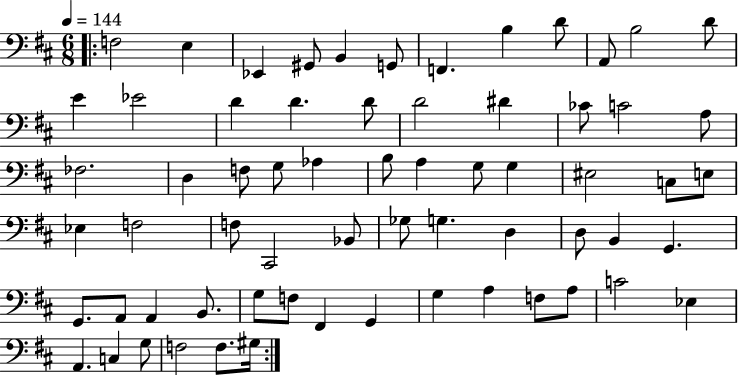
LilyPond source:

{
  \clef bass
  \numericTimeSignature
  \time 6/8
  \key d \major
  \tempo 4 = 144
  \repeat volta 2 { \bar ".|:" f2 e4 | ees,4 gis,8 b,4 g,8 | f,4. b4 d'8 | a,8 b2 d'8 | \break e'4 ees'2 | d'4 d'4. d'8 | d'2 dis'4 | ces'8 c'2 a8 | \break fes2. | d4 f8 g8 aes4 | b8 a4 g8 g4 | eis2 c8 e8 | \break ees4 f2 | f8 cis,2 bes,8 | ges8 g4. d4 | d8 b,4 g,4. | \break g,8. a,8 a,4 b,8. | g8 f8 fis,4 g,4 | g4 a4 f8 a8 | c'2 ees4 | \break a,4. c4 g8 | f2 f8. gis16 | }
}